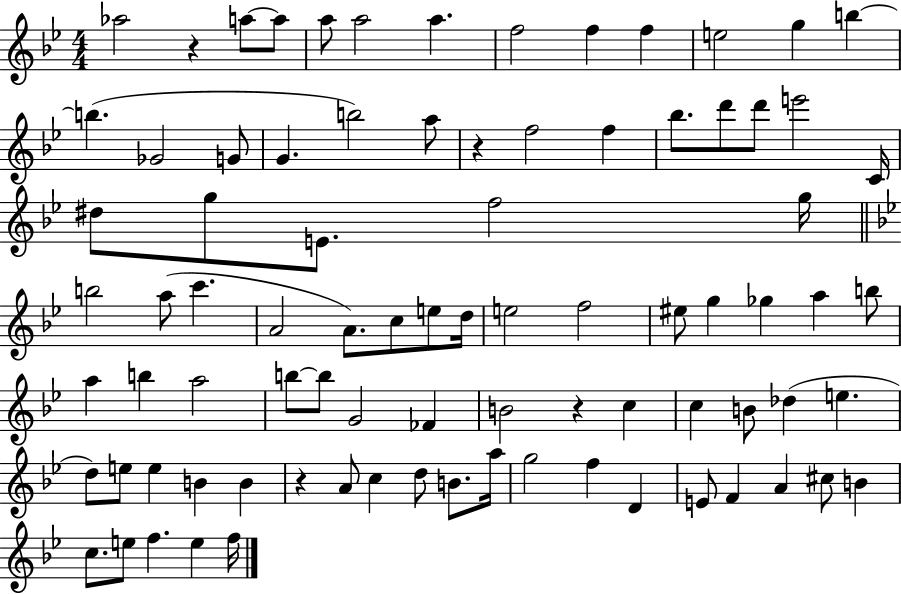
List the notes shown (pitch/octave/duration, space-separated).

Ab5/h R/q A5/e A5/e A5/e A5/h A5/q. F5/h F5/q F5/q E5/h G5/q B5/q B5/q. Gb4/h G4/e G4/q. B5/h A5/e R/q F5/h F5/q Bb5/e. D6/e D6/e E6/h C4/s D#5/e G5/e E4/e. F5/h G5/s B5/h A5/e C6/q. A4/h A4/e. C5/e E5/e D5/s E5/h F5/h E#5/e G5/q Gb5/q A5/q B5/e A5/q B5/q A5/h B5/e B5/e G4/h Fb4/q B4/h R/q C5/q C5/q B4/e Db5/q E5/q. D5/e E5/e E5/q B4/q B4/q R/q A4/e C5/q D5/e B4/e. A5/s G5/h F5/q D4/q E4/e F4/q A4/q C#5/e B4/q C5/e. E5/e F5/q. E5/q F5/s